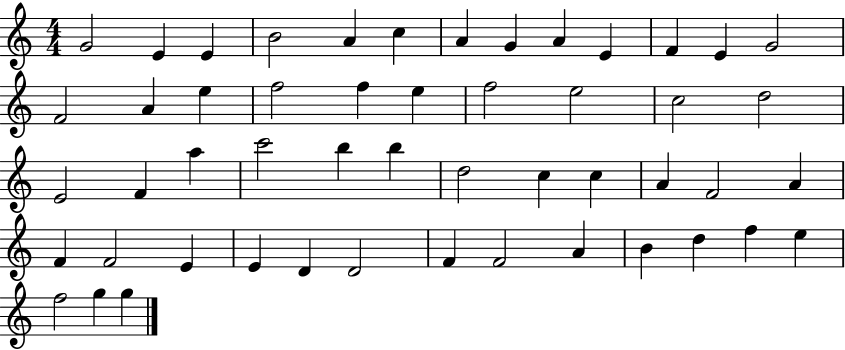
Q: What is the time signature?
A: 4/4